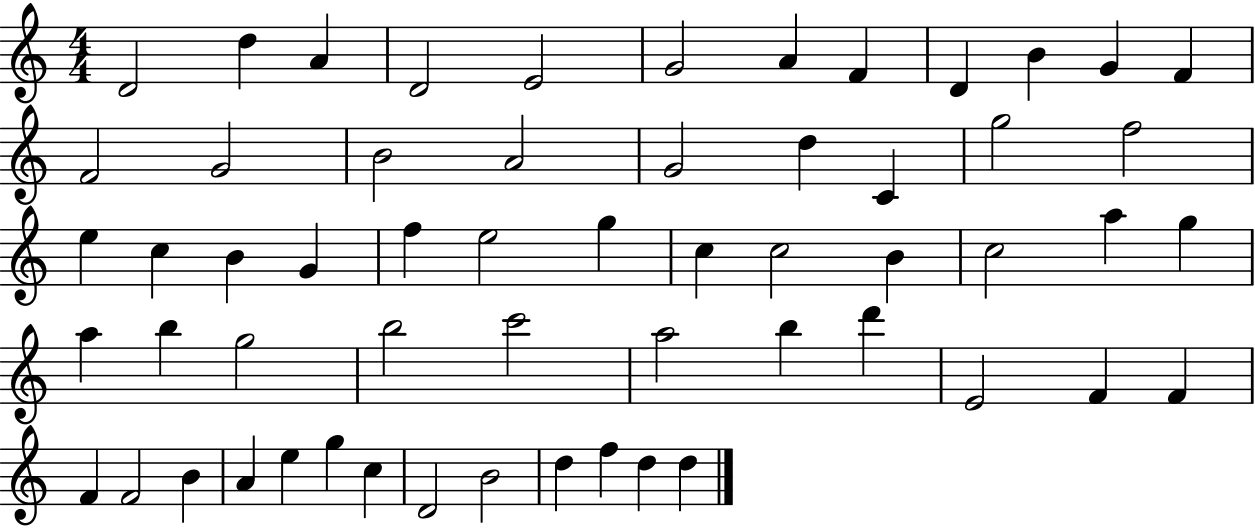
{
  \clef treble
  \numericTimeSignature
  \time 4/4
  \key c \major
  d'2 d''4 a'4 | d'2 e'2 | g'2 a'4 f'4 | d'4 b'4 g'4 f'4 | \break f'2 g'2 | b'2 a'2 | g'2 d''4 c'4 | g''2 f''2 | \break e''4 c''4 b'4 g'4 | f''4 e''2 g''4 | c''4 c''2 b'4 | c''2 a''4 g''4 | \break a''4 b''4 g''2 | b''2 c'''2 | a''2 b''4 d'''4 | e'2 f'4 f'4 | \break f'4 f'2 b'4 | a'4 e''4 g''4 c''4 | d'2 b'2 | d''4 f''4 d''4 d''4 | \break \bar "|."
}